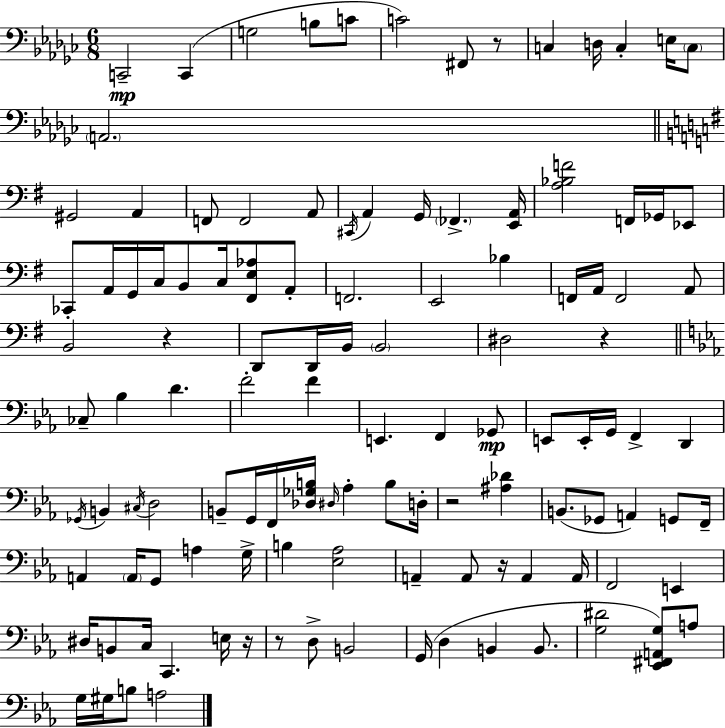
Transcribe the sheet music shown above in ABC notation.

X:1
T:
M:6/8
L:1/8
K:Ebm clef=bass
!mp!!tenuto!=C,,4 (=C,,2 | =G,4 =B, =C | =C4) ^F,, z | =C,2 =D,/2 .=C,2 =E,/2 =C, |
=A,,6 ||
K:G clef=bass
^G,,4 A,,2 | =F,, =F,,4 A,, | {/^C,,/2} A,,2 G,,/2 !accent!_F,,3 [E,,A,,]/2 | [A,_B,=F]4 =F,,/2 _G,,/2 _E,, |
._C,, A,,/2 G,,/2 =C,/2 B,, =C,/2 [F,,E,_A,] .=A,, | =F,,6 | E,,4 _B,2 | =F,,/2 A,,/2 =F,,4 A,, |
B,,4 z2 | D,, D,,/2 B,,/2 B,,4 | ^D,4 z2 ||
K:Eb clef=bass
!tenuto!_C, B,2 D3 | .F4 F2 | =E,,3 F,,2 !mp!_G,, | =E,, .=E,,/2 G,,/2 !accent!F,,2 D,,2 |
{/_G,,/2} =B,,2 {/^C,/2} D,4 | !tenuto!=B,, G,,/2 F,,/2 [_D,_G,=B,]/2 {^D,/2} .A,2 =B, .=D,/2 | z4 [^A,_D]2 | (=B,,3/2 _G,, =A,,2) =G,, !tenuto!F,,/2 |
=A,,2 =A,,/2 G,, =A,2 !accent!G,/2 | =B,2 [E,A,]4 | !tenuto!=A,,2 =A,, z/2 =A,,2 =A,,/2 | F,,4 =E,,2 |
^D,/2 =B,, C,/2 C,,3 =E,/2 z/2 | z !accent!D, =B,,4 | (G,,/2 D,2 =B,,2 =B,,3/2 | [G,^D]4 [E,,^F,,=A,,G,]) =A, |
G,/2 ^G,/2 =B, =A,4 |]